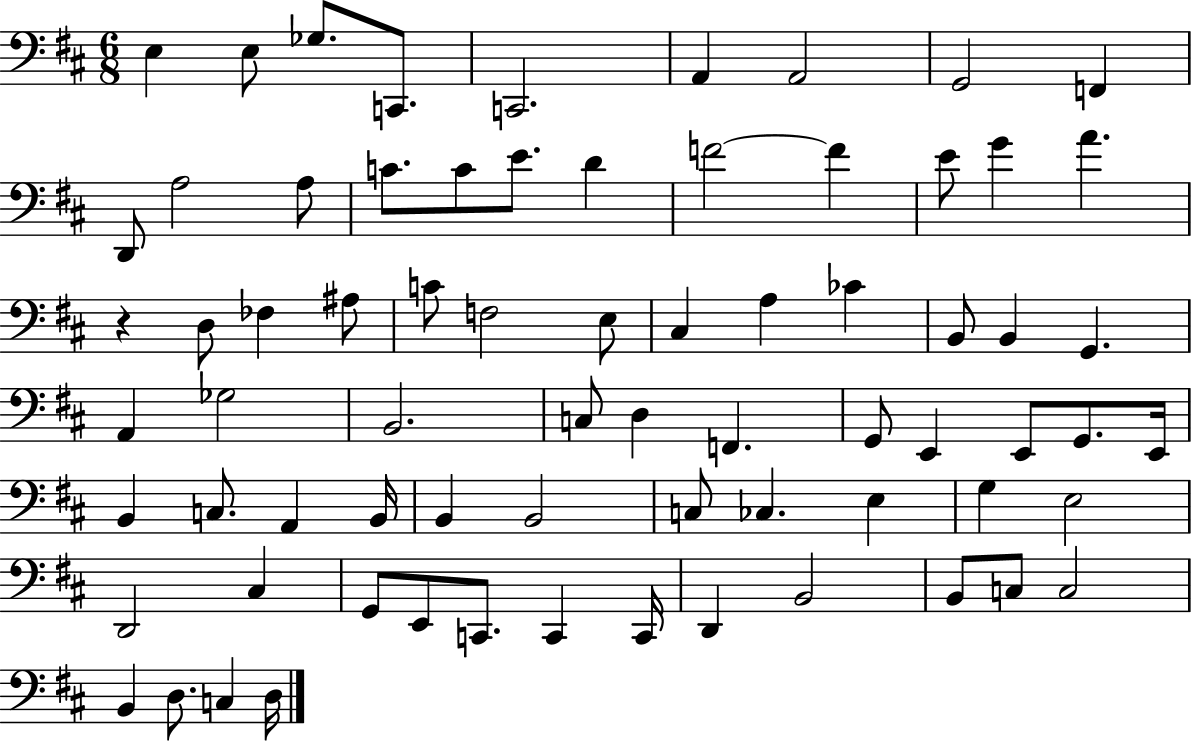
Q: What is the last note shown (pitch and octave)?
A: D3